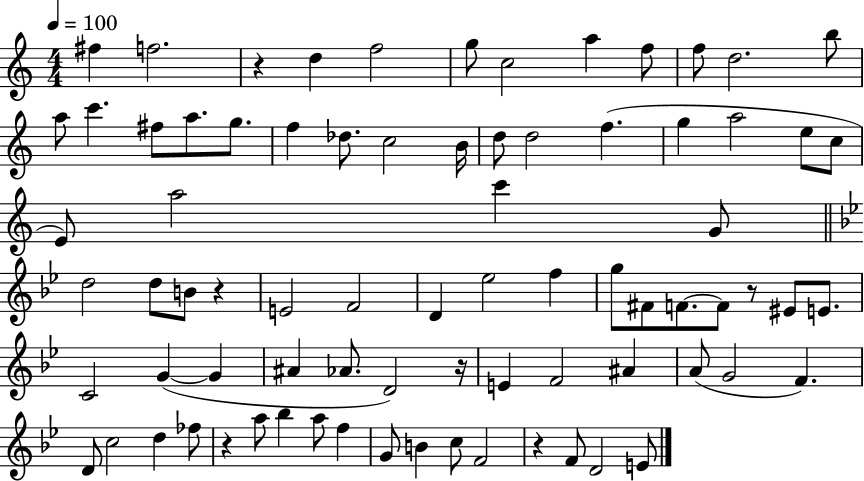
F#5/q F5/h. R/q D5/q F5/h G5/e C5/h A5/q F5/e F5/e D5/h. B5/e A5/e C6/q. F#5/e A5/e. G5/e. F5/q Db5/e. C5/h B4/s D5/e D5/h F5/q. G5/q A5/h E5/e C5/e E4/e A5/h C6/q G4/e D5/h D5/e B4/e R/q E4/h F4/h D4/q Eb5/h F5/q G5/e F#4/e F4/e. F4/e R/e E#4/e E4/e. C4/h G4/q G4/q A#4/q Ab4/e. D4/h R/s E4/q F4/h A#4/q A4/e G4/h F4/q. D4/e C5/h D5/q Fb5/e R/q A5/e Bb5/q A5/e F5/q G4/e B4/q C5/e F4/h R/q F4/e D4/h E4/e